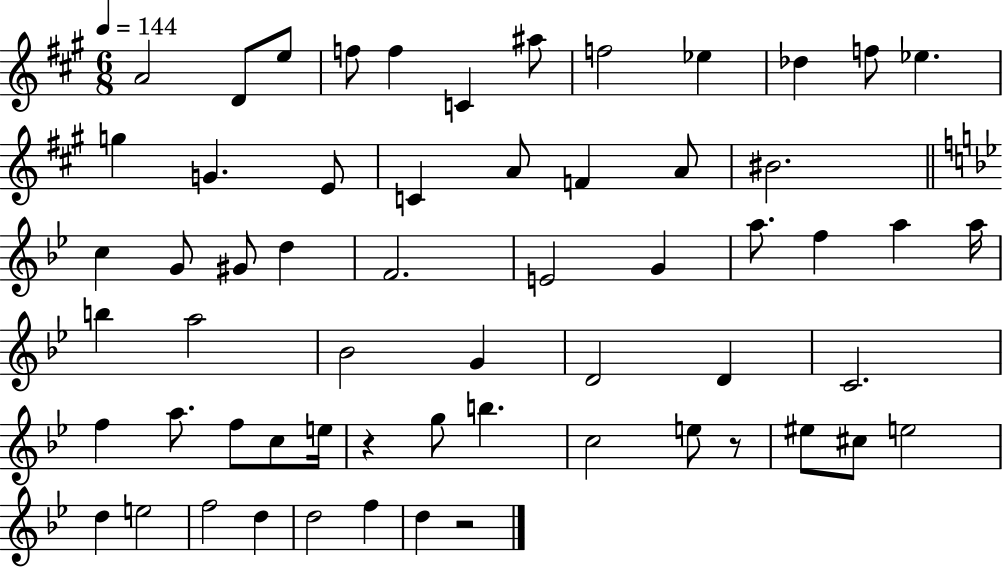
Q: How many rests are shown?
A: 3